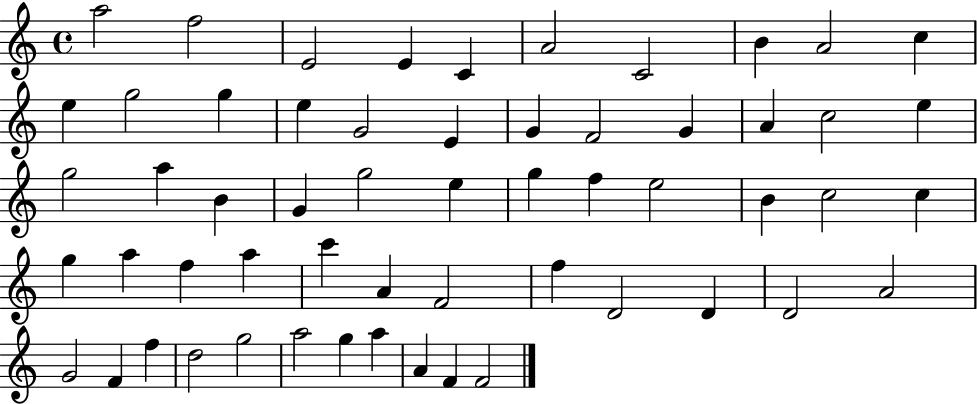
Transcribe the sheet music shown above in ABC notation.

X:1
T:
M:C
L:1/8
K:C
a4 f4 | E4 E2 C2 | A4 C4 | B2 A4 c2 |
e2 g4 g2 | e2 G4 E2 | G2 F4 G2 | A2 c4 e2 |
g4 a2 B2 | G2 g4 e2 | g2 f2 e4 | B2 c4 c2 |
g2 a2 f2 a2 | c'2 A2 F4 | f2 D4 D2 | D4 A4 |
G4 F2 f2 | d4 g4 | a4 g2 a2 | A2 F2 F4 |]